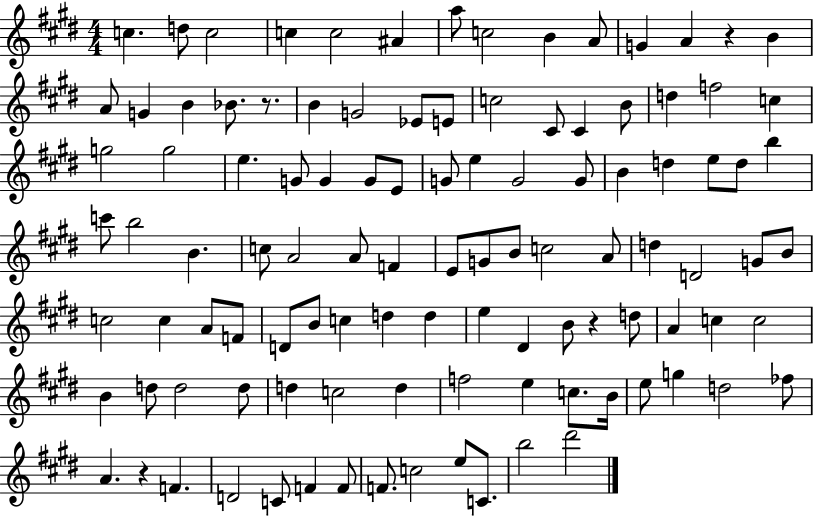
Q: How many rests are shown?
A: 4